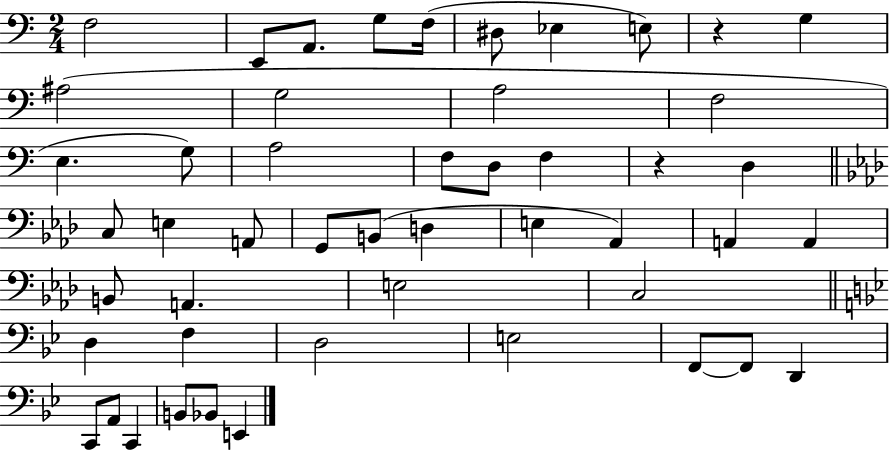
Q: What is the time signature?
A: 2/4